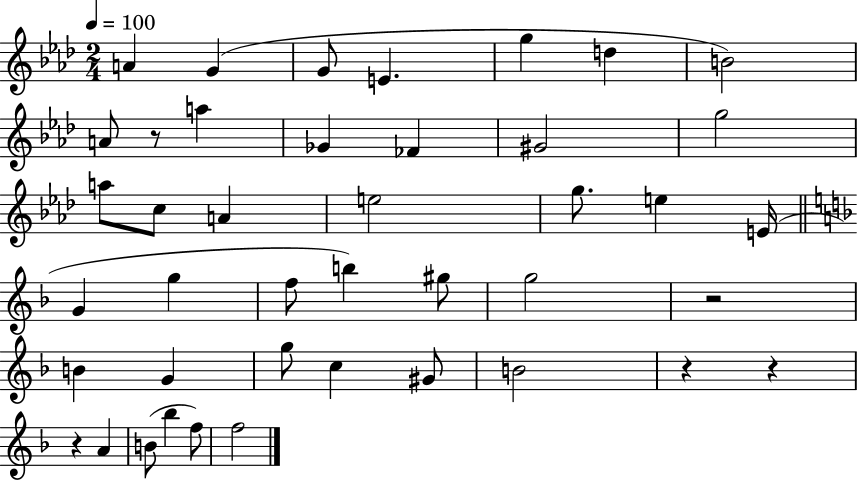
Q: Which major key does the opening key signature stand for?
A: Ab major